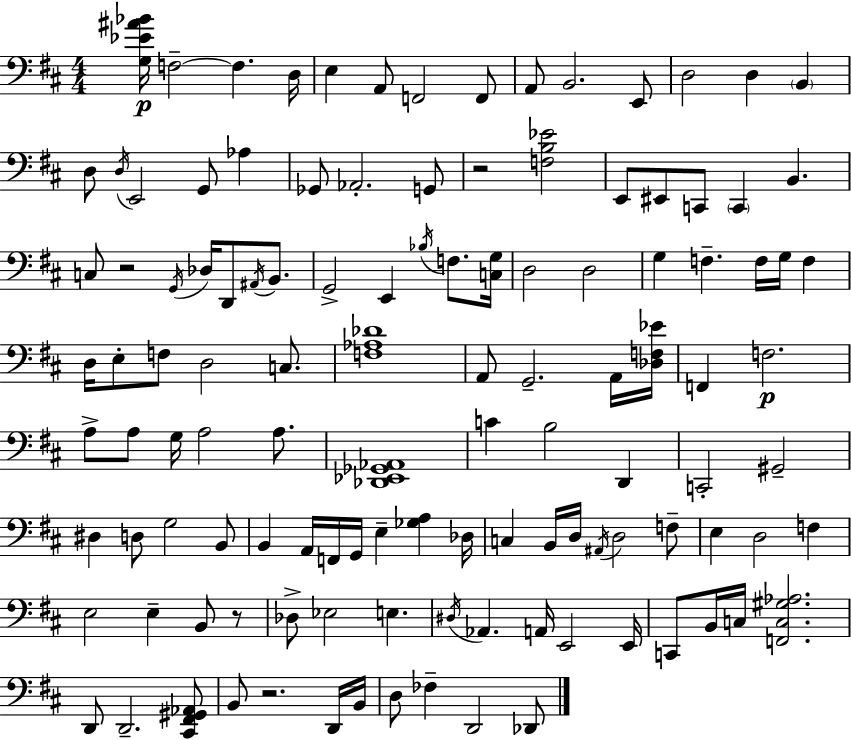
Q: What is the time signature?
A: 4/4